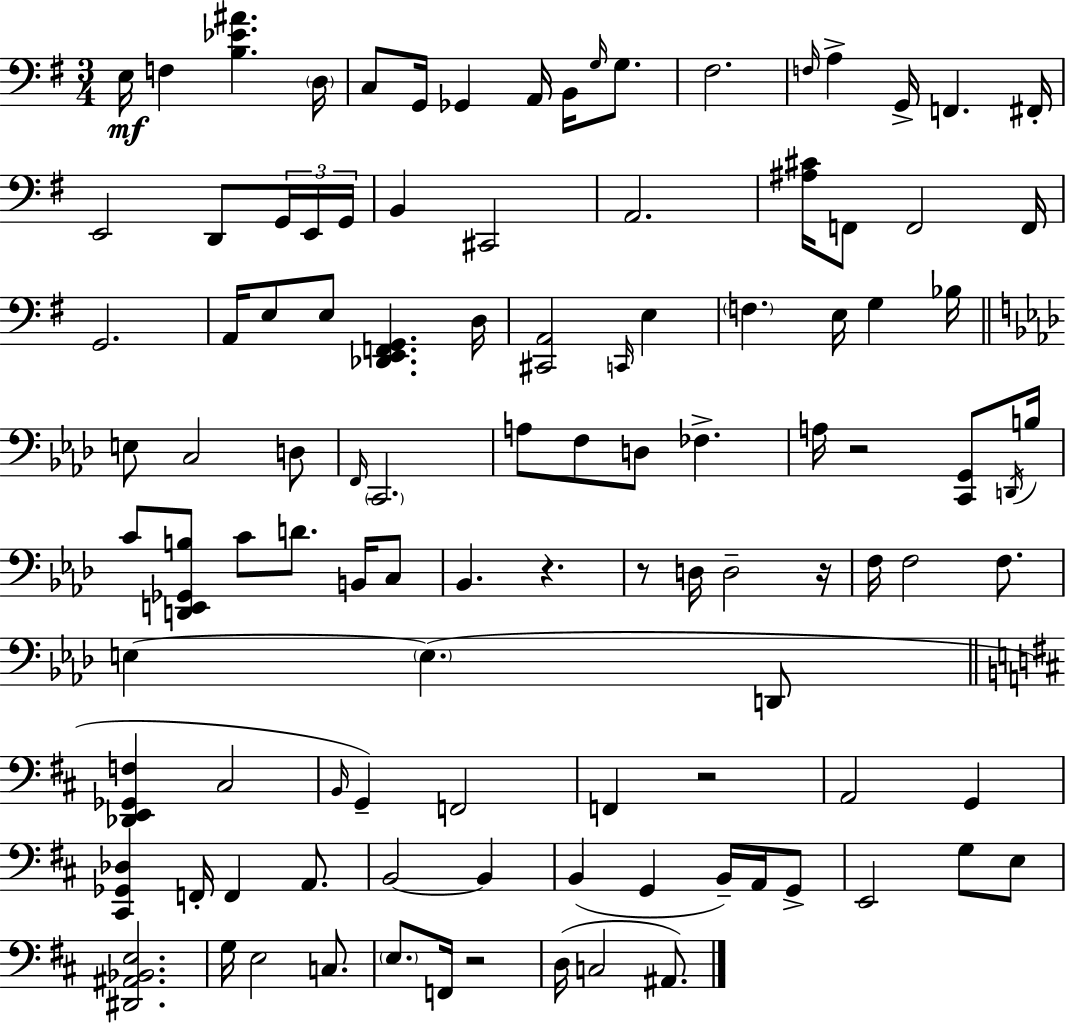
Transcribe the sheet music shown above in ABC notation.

X:1
T:
M:3/4
L:1/8
K:G clef=bass
!mf!E,/2 =F,2 [B,_E^A]3 D,/2 | C, G,,/2 _G,,2 A,,/2 B,,/2 {=G,/2} =G,3/2 | F,6 | {=F,/2} !accent!A,2 !accent!G,,/2 =F,,3 .^F,,/2 |
E,,4 D,, (3G,,/2 E,,/2 G,,/2 | B,,2 ^C,,4 | A,,6 | [^A,^C]/2 =F,, =F,,4 =F,,/2 |
G,,6 | A,,/2 E, E, [_D,,E,,=F,,G,,]3 =D,/2 | [^C,,A,,]4 {=C,,/2} E,2 | =F,3 E,/2 G,2 _B,/2 ||
K:Fm clef=bass
=E, C,4 =D, | {F,,/2} C,,6 | =A, F, =D, !accent!_F,3 | =A,/2 z4 [C,,G,,] {/=D,,/2} =B,/2 |
C [=D,,=E,,_G,,=B,] C =D3/2 =B,,/2 C, | B,,3 z3 | z =D,/2 !tenuto!=D,4 z/2 | F,/2 F,4 F,3/2 |
=E,2- (=E,3 =D,, ||
K:Bm clef=bass
[_D,,E,,_G,,=F,]2 C,4 | {B,,/2} !tenuto!G,,2) =F,,4 | =F,,2 z4 | A,,4 G,,2 |
[C,,_G,,_D,]2 .=F,,/2 =F,,2 A,,3/2 | B,,4- B,,2 | (B,,2 G,,2 !tenuto!B,,/2) A,,/2 !accent!G,, | E,,4 G, E, |
[^D,,^A,,_B,,E,]6 | G,/2 E,4 =C,3/2 | E,3/2 =F,,/2 z4 | (D,/2 =C,4 ^A,,3/2) |]